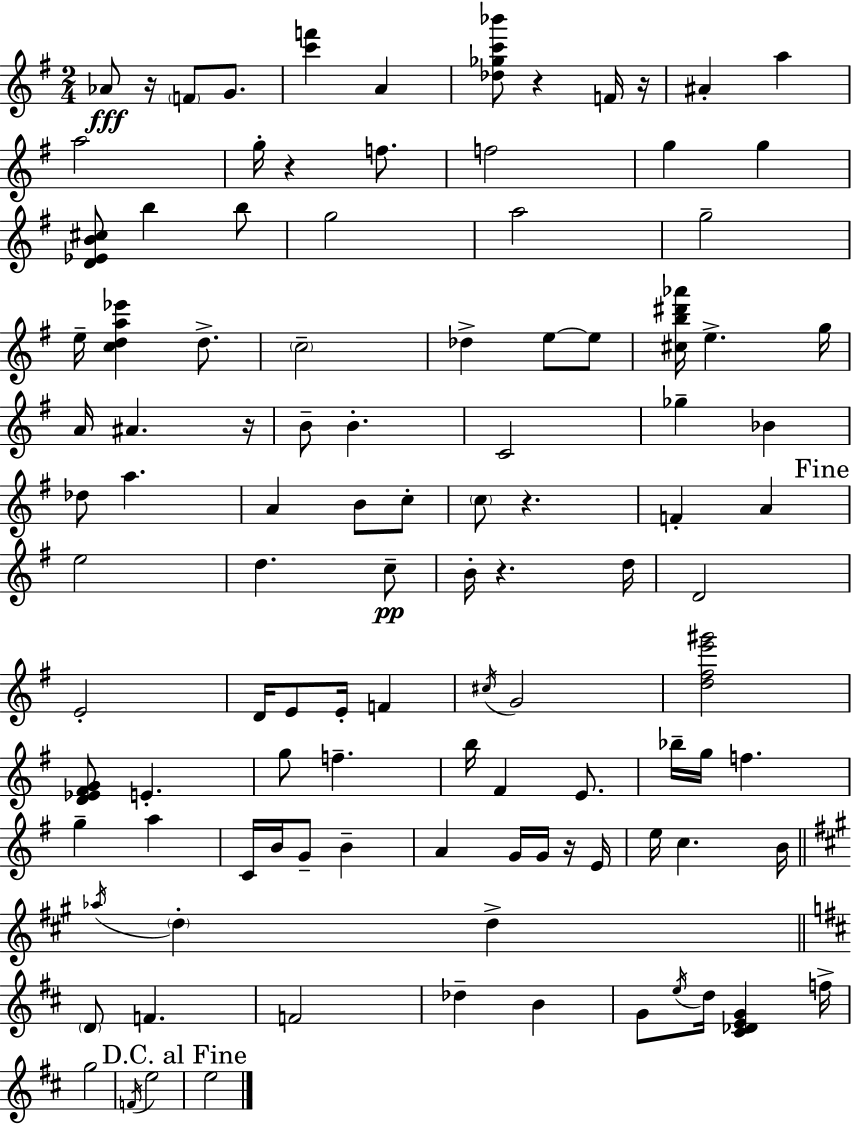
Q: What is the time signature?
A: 2/4